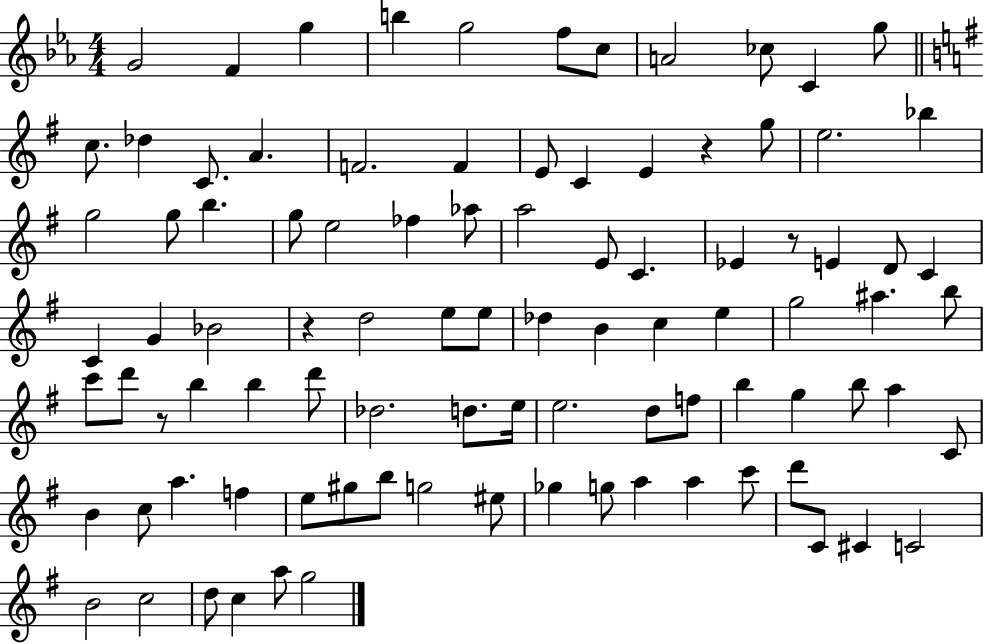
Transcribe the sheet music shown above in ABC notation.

X:1
T:
M:4/4
L:1/8
K:Eb
G4 F2 g2 | =b2 g4 f c | =A4 _c =C2 g ||
K:Em
c3/2 _d2 C3/2 A3 | =F6 =F2 | E C2 E2 z2 g | e6 _b2 |
g4 g b3 | g e4 _f2 _a | a4 E C3 | _E2 z =E2 D C2 |
C2 G2 _B4 | z2 d4 e e | _d2 B2 c2 e2 | g4 ^a3 b |
c' d' z b2 b2 d' | _d6 =d3/2 e/2 | e6 d =f | b2 g2 b a2 C |
B2 c a3 =f2 | e ^g b =g4 ^e | _g2 =g a2 a2 c' | d' C ^C2 =C4 |
B4 c4 | d c2 a g4 |]